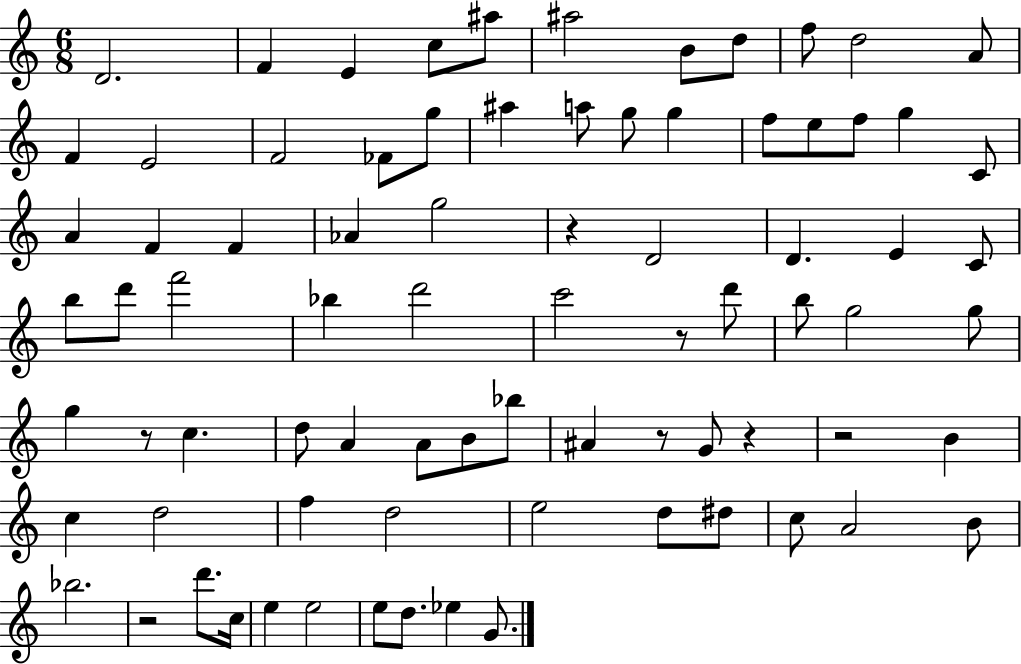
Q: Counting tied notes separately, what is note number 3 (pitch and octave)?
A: E4